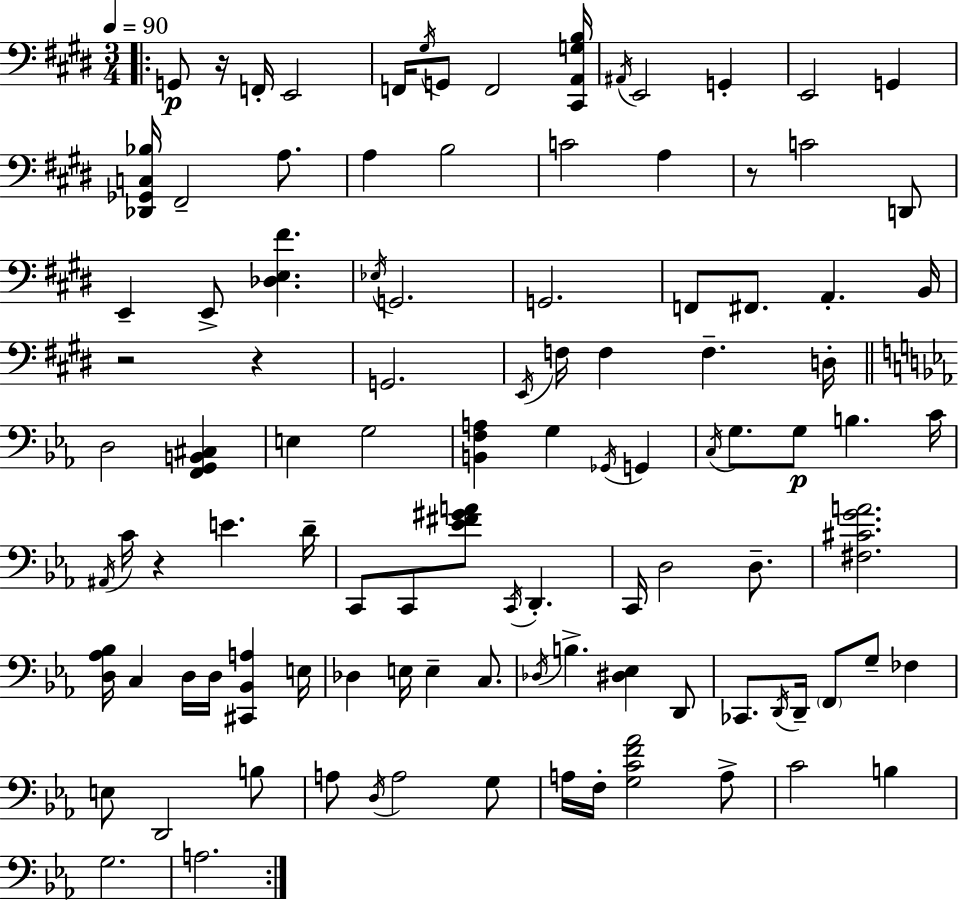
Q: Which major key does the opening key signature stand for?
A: E major